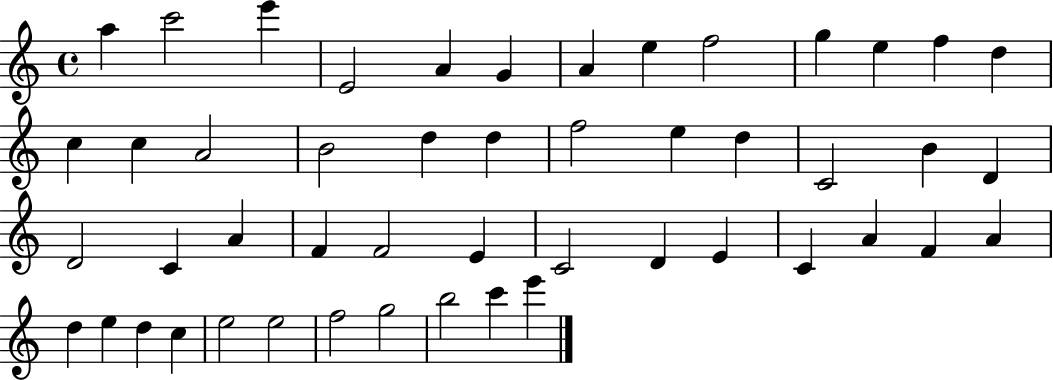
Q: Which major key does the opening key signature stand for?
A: C major